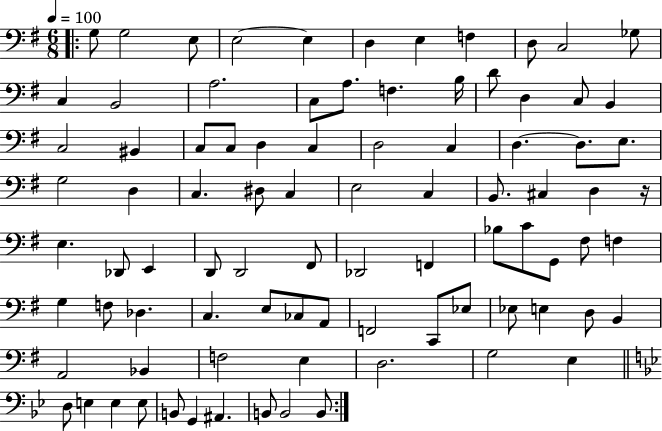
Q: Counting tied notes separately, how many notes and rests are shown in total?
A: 88